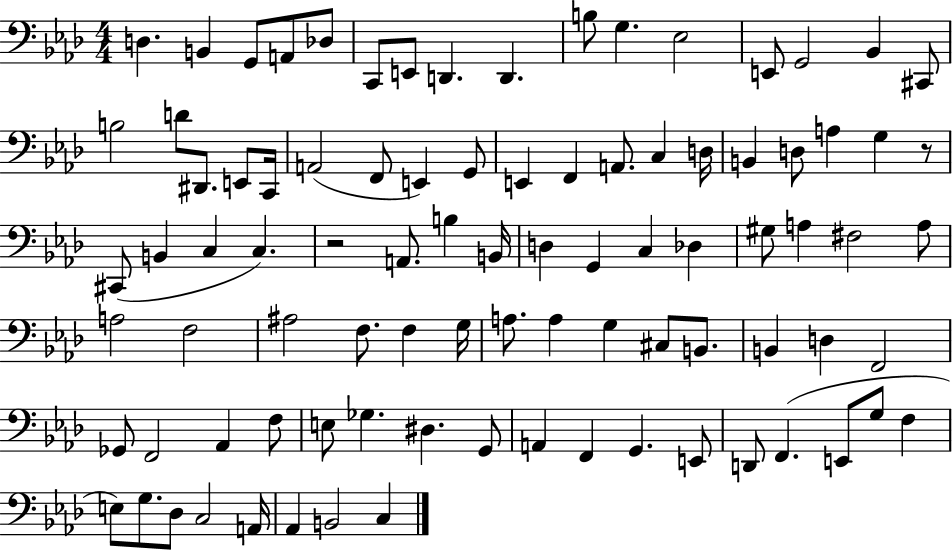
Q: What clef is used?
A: bass